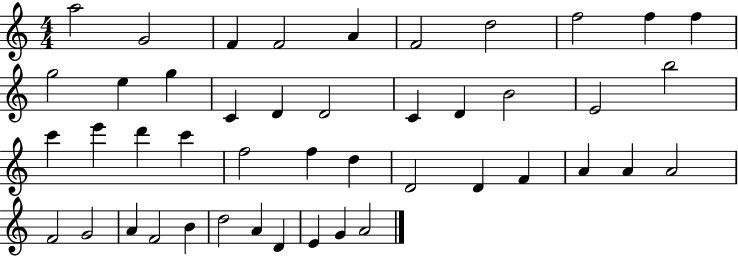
{
  \clef treble
  \numericTimeSignature
  \time 4/4
  \key c \major
  a''2 g'2 | f'4 f'2 a'4 | f'2 d''2 | f''2 f''4 f''4 | \break g''2 e''4 g''4 | c'4 d'4 d'2 | c'4 d'4 b'2 | e'2 b''2 | \break c'''4 e'''4 d'''4 c'''4 | f''2 f''4 d''4 | d'2 d'4 f'4 | a'4 a'4 a'2 | \break f'2 g'2 | a'4 f'2 b'4 | d''2 a'4 d'4 | e'4 g'4 a'2 | \break \bar "|."
}